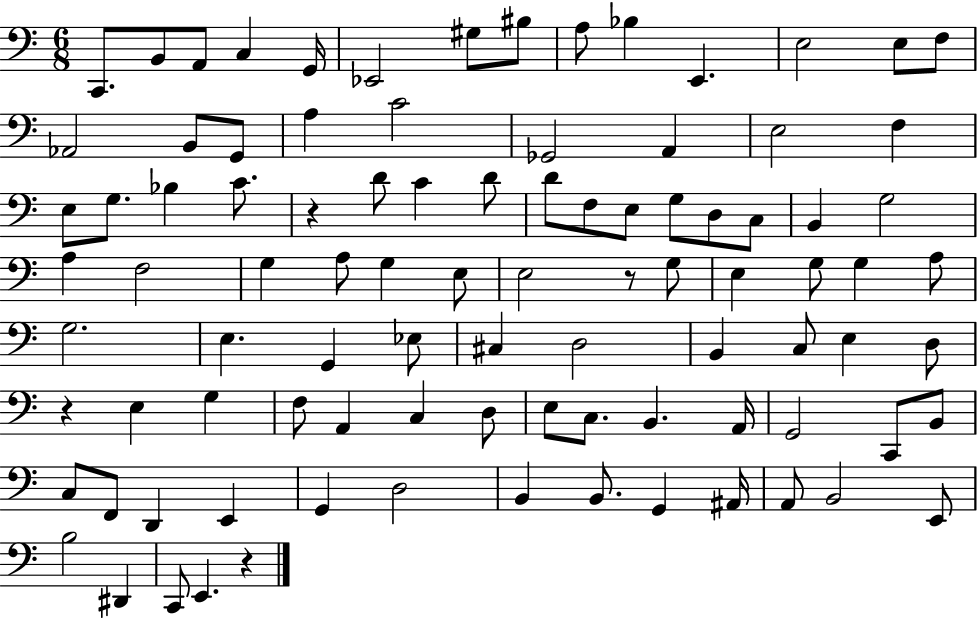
{
  \clef bass
  \numericTimeSignature
  \time 6/8
  \key c \major
  c,8. b,8 a,8 c4 g,16 | ees,2 gis8 bis8 | a8 bes4 e,4. | e2 e8 f8 | \break aes,2 b,8 g,8 | a4 c'2 | ges,2 a,4 | e2 f4 | \break e8 g8. bes4 c'8. | r4 d'8 c'4 d'8 | d'8 f8 e8 g8 d8 c8 | b,4 g2 | \break a4 f2 | g4 a8 g4 e8 | e2 r8 g8 | e4 g8 g4 a8 | \break g2. | e4. g,4 ees8 | cis4 d2 | b,4 c8 e4 d8 | \break r4 e4 g4 | f8 a,4 c4 d8 | e8 c8. b,4. a,16 | g,2 c,8 b,8 | \break c8 f,8 d,4 e,4 | g,4 d2 | b,4 b,8. g,4 ais,16 | a,8 b,2 e,8 | \break b2 dis,4 | c,8 e,4. r4 | \bar "|."
}